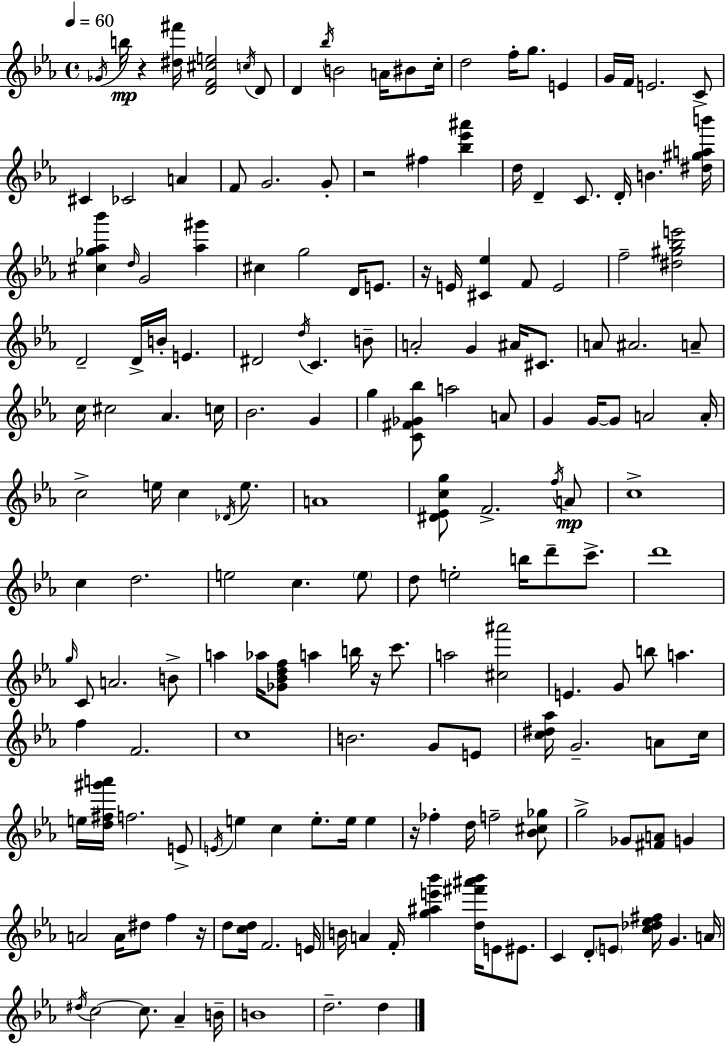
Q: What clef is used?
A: treble